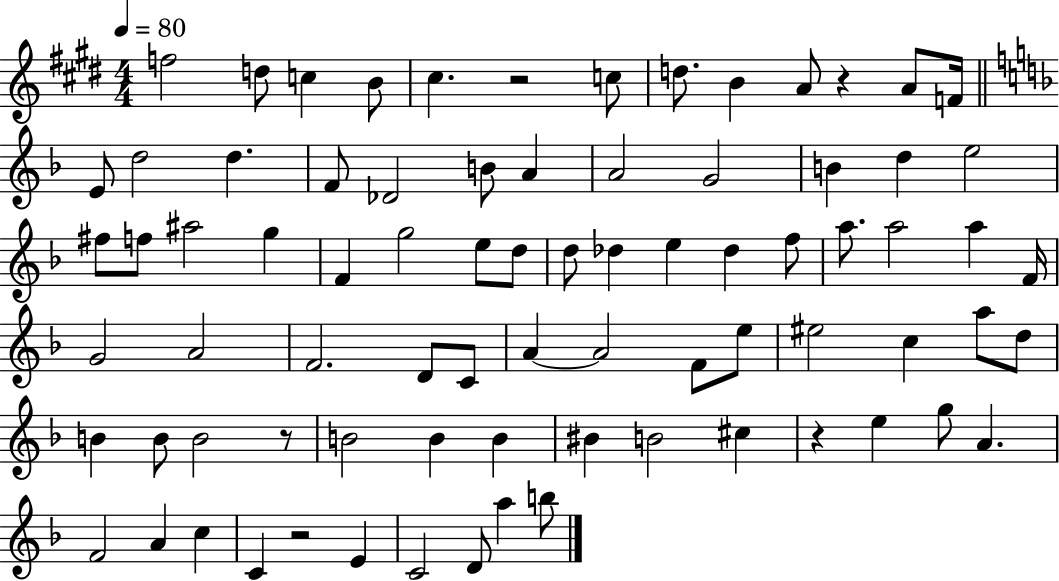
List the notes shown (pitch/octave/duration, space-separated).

F5/h D5/e C5/q B4/e C#5/q. R/h C5/e D5/e. B4/q A4/e R/q A4/e F4/s E4/e D5/h D5/q. F4/e Db4/h B4/e A4/q A4/h G4/h B4/q D5/q E5/h F#5/e F5/e A#5/h G5/q F4/q G5/h E5/e D5/e D5/e Db5/q E5/q Db5/q F5/e A5/e. A5/h A5/q F4/s G4/h A4/h F4/h. D4/e C4/e A4/q A4/h F4/e E5/e E#5/h C5/q A5/e D5/e B4/q B4/e B4/h R/e B4/h B4/q B4/q B#4/q B4/h C#5/q R/q E5/q G5/e A4/q. F4/h A4/q C5/q C4/q R/h E4/q C4/h D4/e A5/q B5/e